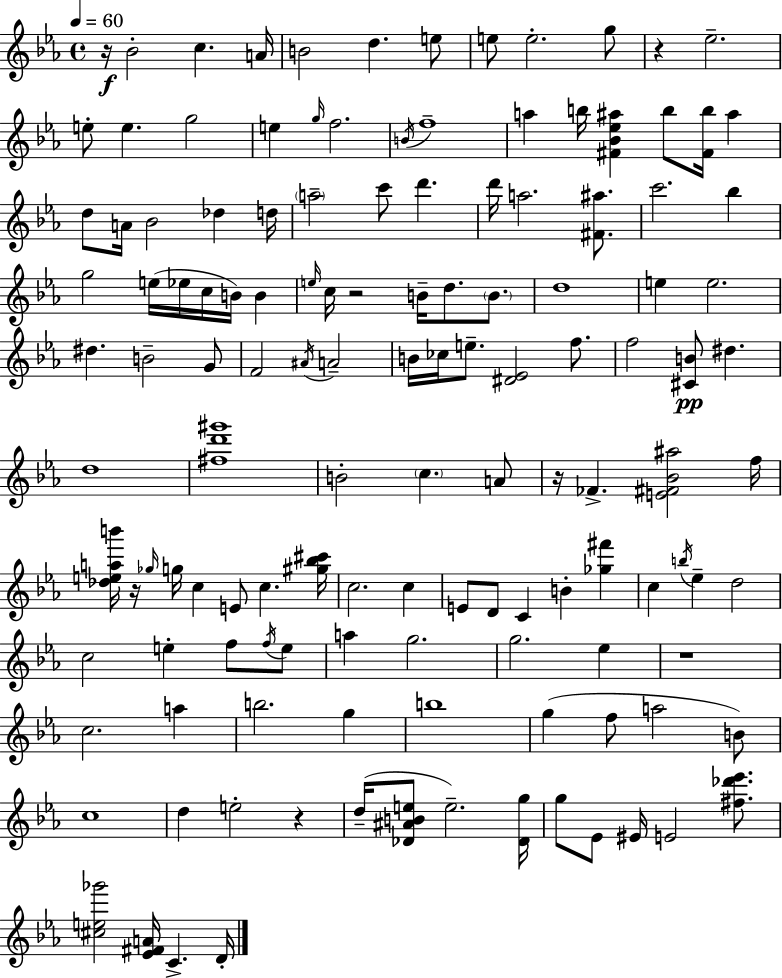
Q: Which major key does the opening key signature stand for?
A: Eb major